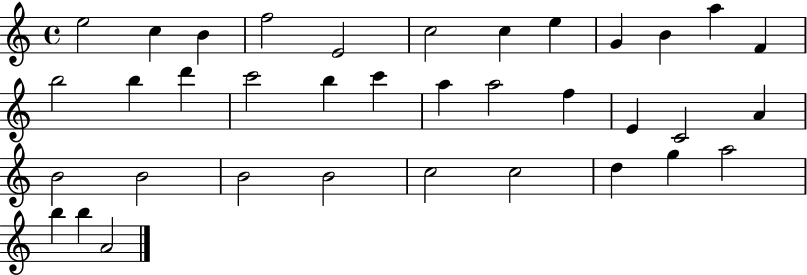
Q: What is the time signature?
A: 4/4